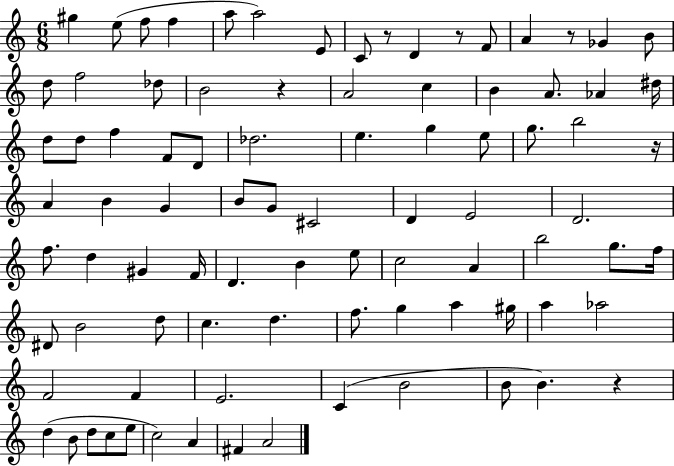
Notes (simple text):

G#5/q E5/e F5/e F5/q A5/e A5/h E4/e C4/e R/e D4/q R/e F4/e A4/q R/e Gb4/q B4/e D5/e F5/h Db5/e B4/h R/q A4/h C5/q B4/q A4/e. Ab4/q D#5/s D5/e D5/e F5/q F4/e D4/e Db5/h. E5/q. G5/q E5/e G5/e. B5/h R/s A4/q B4/q G4/q B4/e G4/e C#4/h D4/q E4/h D4/h. F5/e. D5/q G#4/q F4/s D4/q. B4/q E5/e C5/h A4/q B5/h G5/e. F5/s D#4/e B4/h D5/e C5/q. D5/q. F5/e. G5/q A5/q G#5/s A5/q Ab5/h F4/h F4/q E4/h. C4/q B4/h B4/e B4/q. R/q D5/q B4/e D5/e C5/e E5/e C5/h A4/q F#4/q A4/h